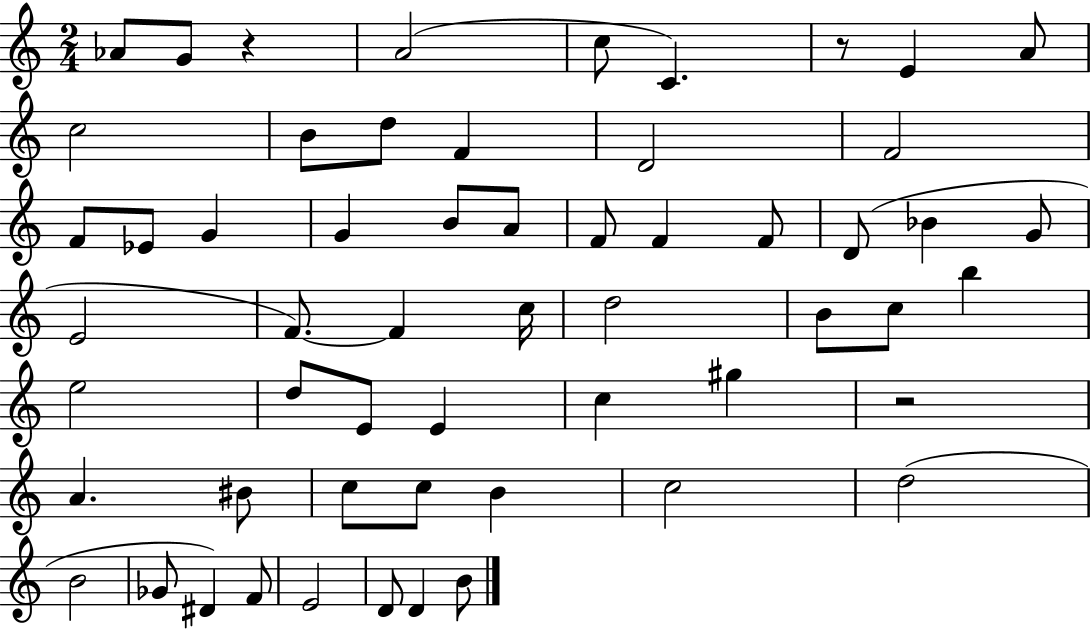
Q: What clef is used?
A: treble